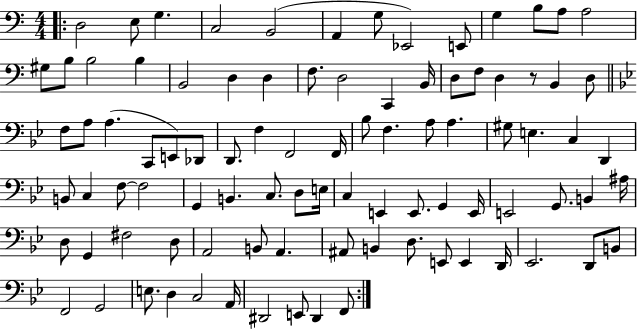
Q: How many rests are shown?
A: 1